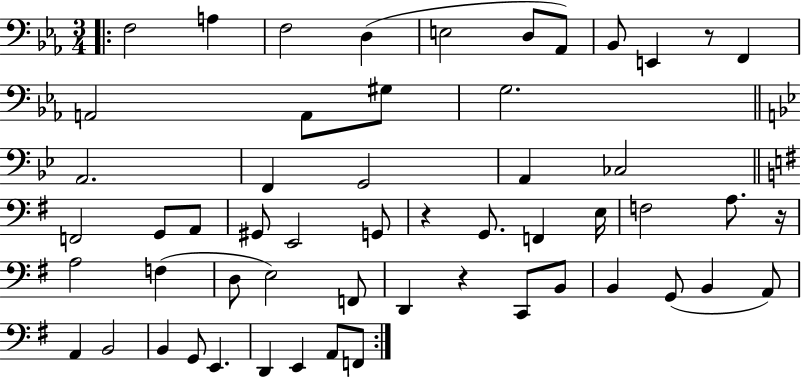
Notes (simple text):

F3/h A3/q F3/h D3/q E3/h D3/e Ab2/e Bb2/e E2/q R/e F2/q A2/h A2/e G#3/e G3/h. A2/h. F2/q G2/h A2/q Cb3/h F2/h G2/e A2/e G#2/e E2/h G2/e R/q G2/e. F2/q E3/s F3/h A3/e. R/s A3/h F3/q D3/e E3/h F2/e D2/q R/q C2/e B2/e B2/q G2/e B2/q A2/e A2/q B2/h B2/q G2/e E2/q. D2/q E2/q A2/e F2/e